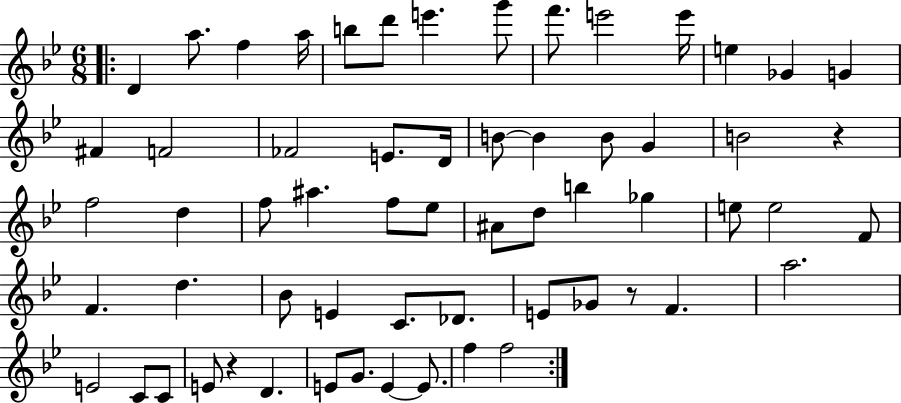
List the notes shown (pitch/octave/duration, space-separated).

D4/q A5/e. F5/q A5/s B5/e D6/e E6/q. G6/e F6/e. E6/h E6/s E5/q Gb4/q G4/q F#4/q F4/h Fb4/h E4/e. D4/s B4/e B4/q B4/e G4/q B4/h R/q F5/h D5/q F5/e A#5/q. F5/e Eb5/e A#4/e D5/e B5/q Gb5/q E5/e E5/h F4/e F4/q. D5/q. Bb4/e E4/q C4/e. Db4/e. E4/e Gb4/e R/e F4/q. A5/h. E4/h C4/e C4/e E4/e R/q D4/q. E4/e G4/e. E4/q E4/e. F5/q F5/h